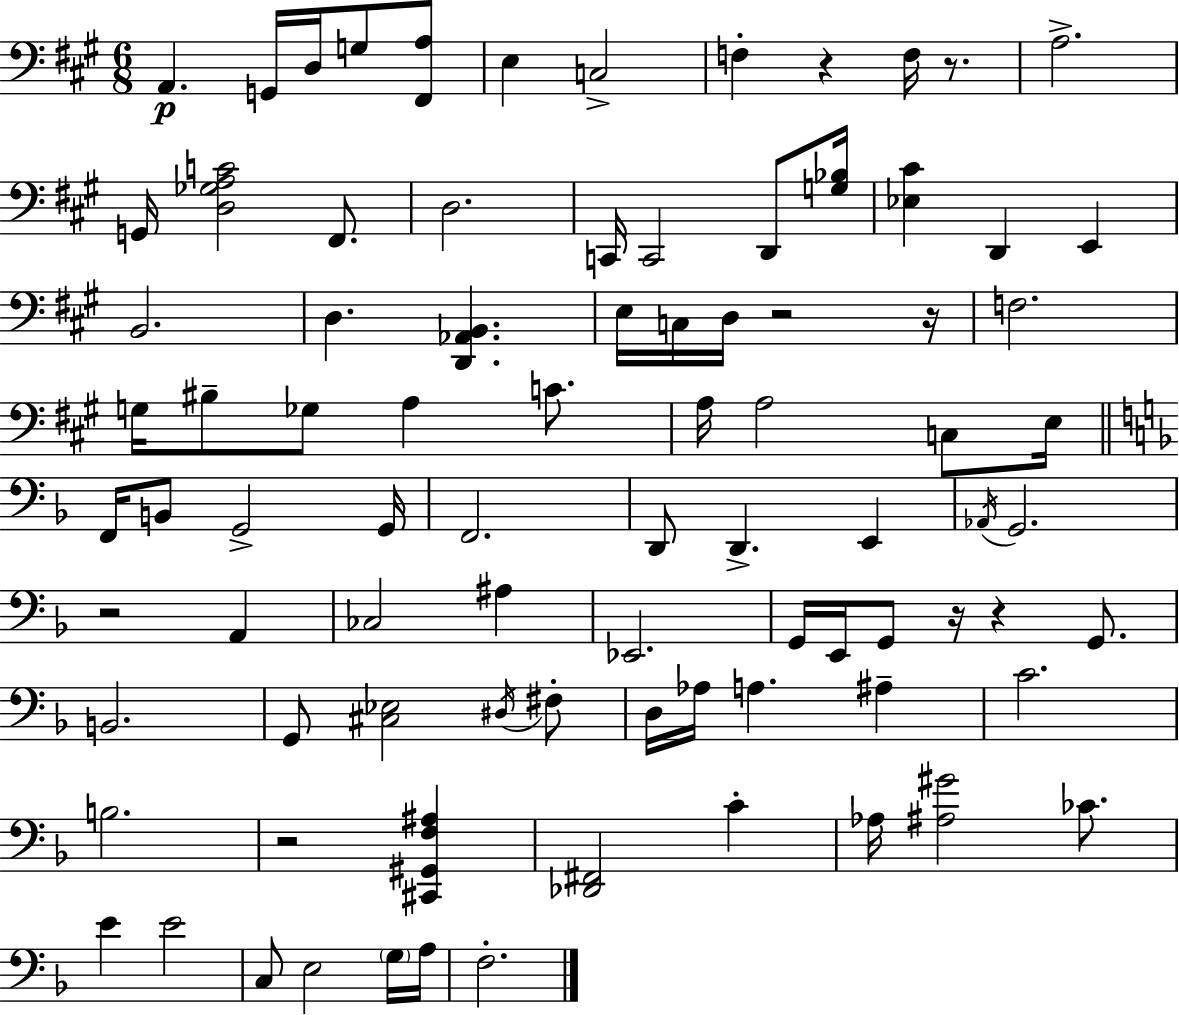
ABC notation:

X:1
T:
M:6/8
L:1/8
K:A clef=bass
!p!A,,3 =G,,/2 D,/2 =G, [F,,A,] | E,2 !accent!=C,4 | .=F,2 z2 =F,/2 z3/2 | !accent!A,6 |
=G,,/2 [D,_G,A,=C]4 F,,3/2 | D,6 | =C,,/2 =C,,4 D,, [=G,_B,]/2 | [_E,C]2 D,,2 =E,,2 |
B,,6 | D,3 [D,,_A,,B,,]3 | E,/2 =C,/2 D,/2 z4 z/2 | =F,6 |
=G,/2 !tenuto!^B, _G, A,2 =C3/2 | A,/2 A,4 =C, E,/2 ||
K:Dm clef=bass
F,,/2 =B,, !accent!G,,4 G,,/2 | F,,6 | D,, !accent!D,,3 E,,2 | {/_A,,/2} G,,6 |
z4 A,,2 | _C,4 ^A,2 | _E,,6 | G,,/2 E,,/2 G,, z/2 z2 G,,3/2 |
=B,,6 | G,, [^C,_E,]4 {/^D,/2} .^F, | D,/2 _A,/2 =A,3 !tenuto!^A,2 | C6 |
=B,6 | z4 [^C,,^G,,F,^A,]2 | [_D,,^F,,]4 .C2 | _A,/2 [^A,^G]4 _C3/2 |
E2 E4 | C, E,4 G,/2 A,/2 | .F,6 |]